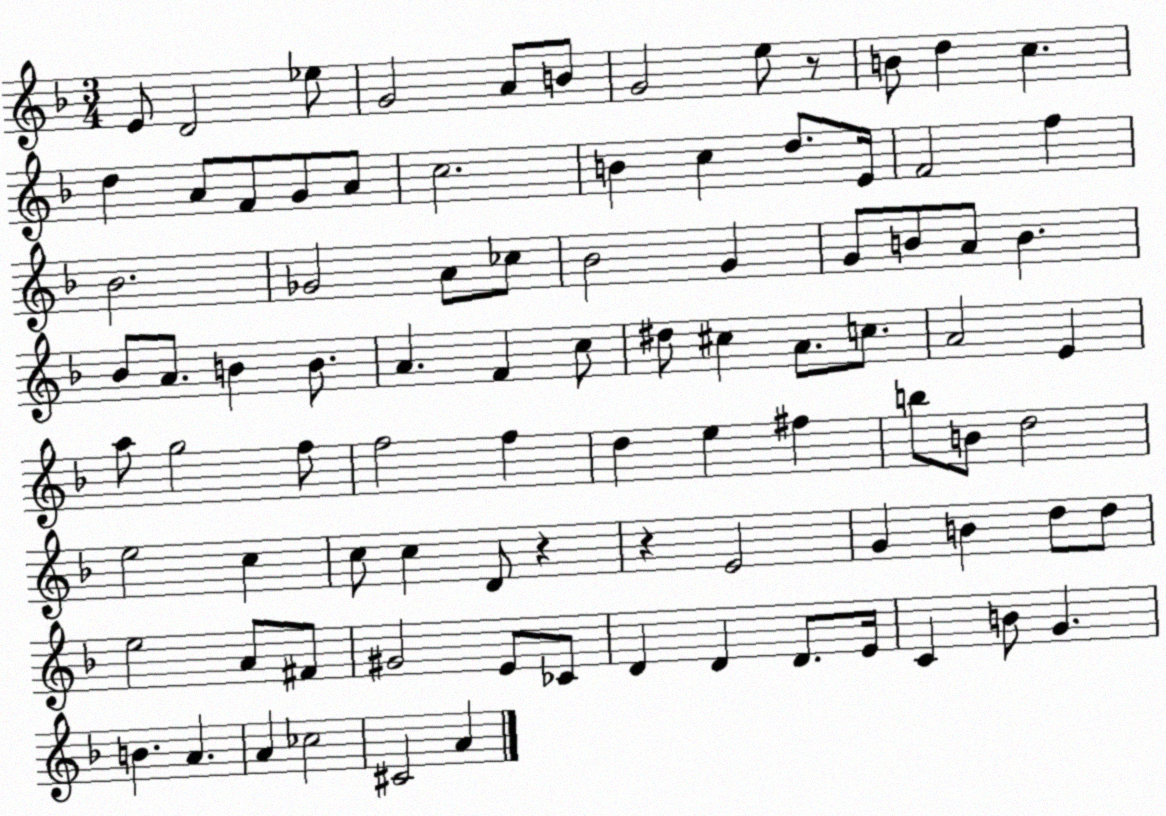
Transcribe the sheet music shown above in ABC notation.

X:1
T:
M:3/4
L:1/8
K:F
E D4 _e | G4 A =B | G4 e z | =B d2 c3 |
d2 A F G A | c6 | =B2 c2 d3/2 E/2 | F4 f2 |
B6 | _G4 A _c | B4 G2 | G =B A =B3 |
B A3/2 =B2 =B3/2 | A3 F2 c | ^d ^c2 A3/2 =c3/2 | A4 E2 |
a g4 f | f4 f2 | d2 e2 ^f2 | =b =B d4 |
e4 c2 | c c2 D z2 | z2 E4 | G2 =B2 d d |
e4 A ^F | ^G4 E _C | D2 D2 D3/2 E/2 | C2 =B G3 |
=B3 A3 | A2 _c4 | ^C4 A2 |]